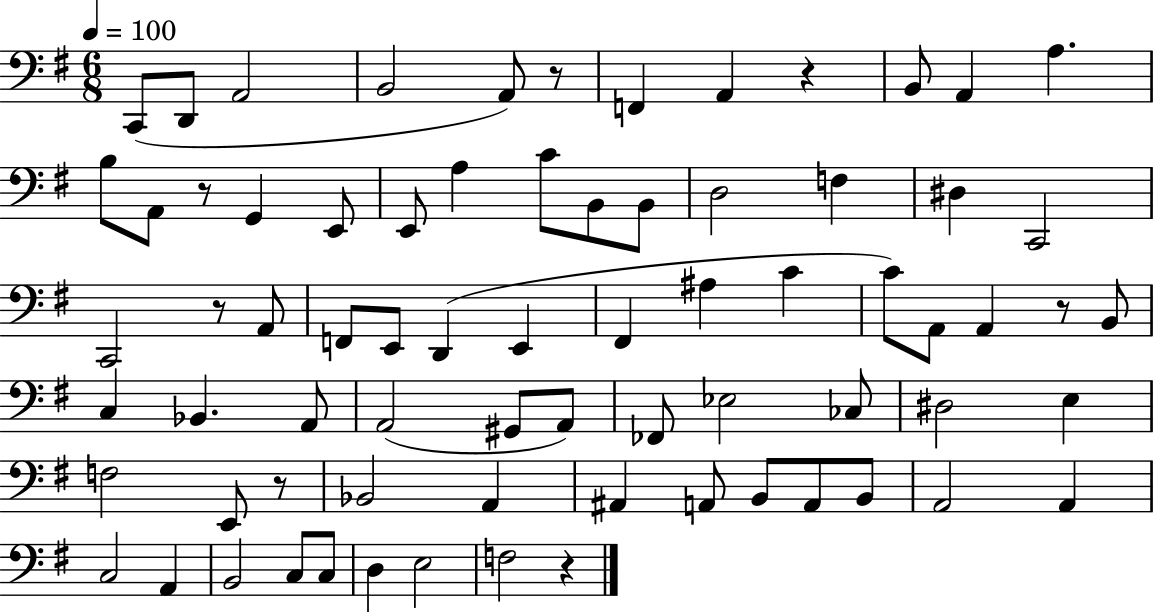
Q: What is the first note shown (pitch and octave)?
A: C2